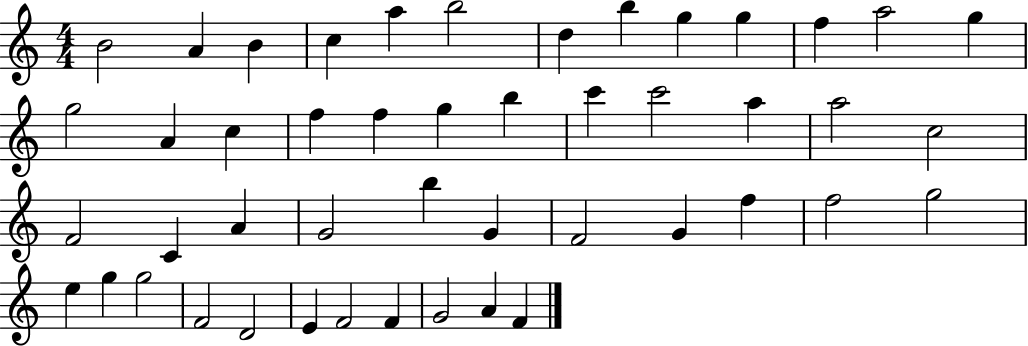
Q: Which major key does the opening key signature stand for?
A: C major